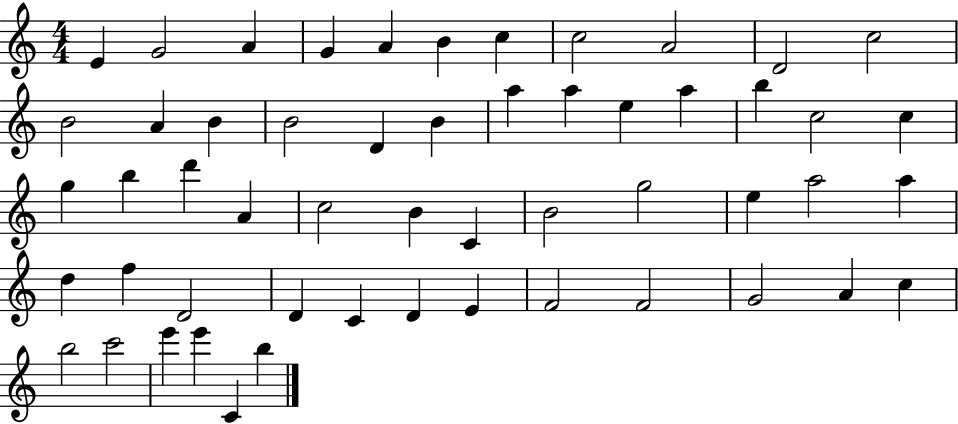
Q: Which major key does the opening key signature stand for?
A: C major